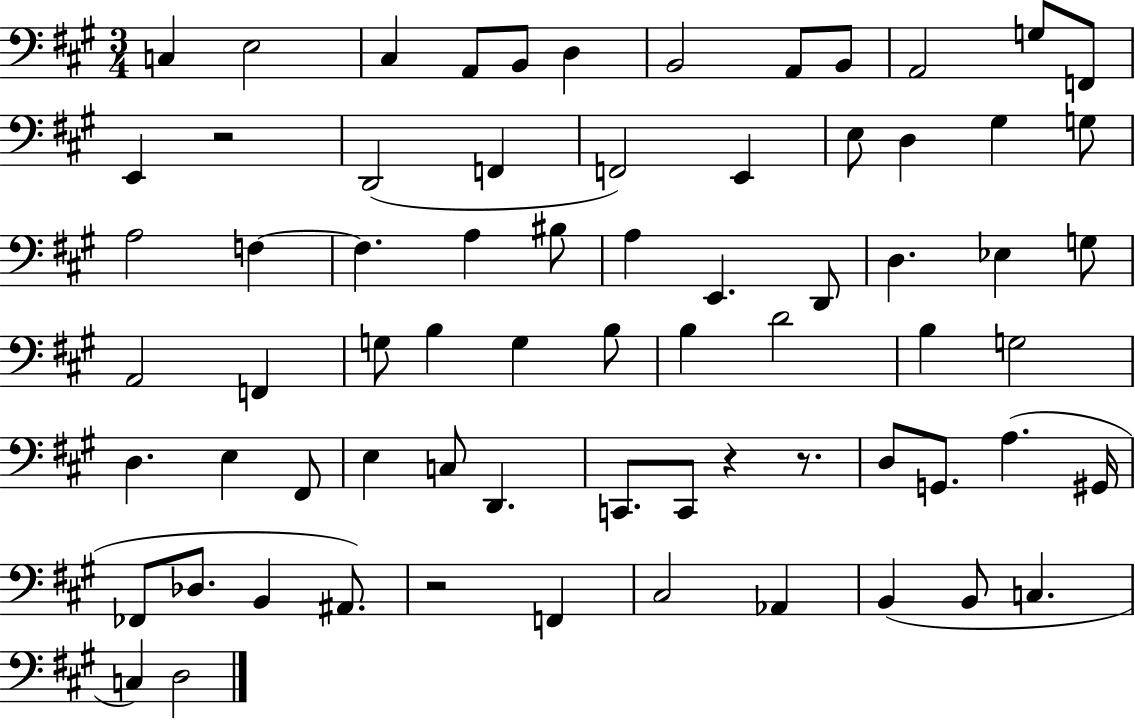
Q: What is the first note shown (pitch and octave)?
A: C3